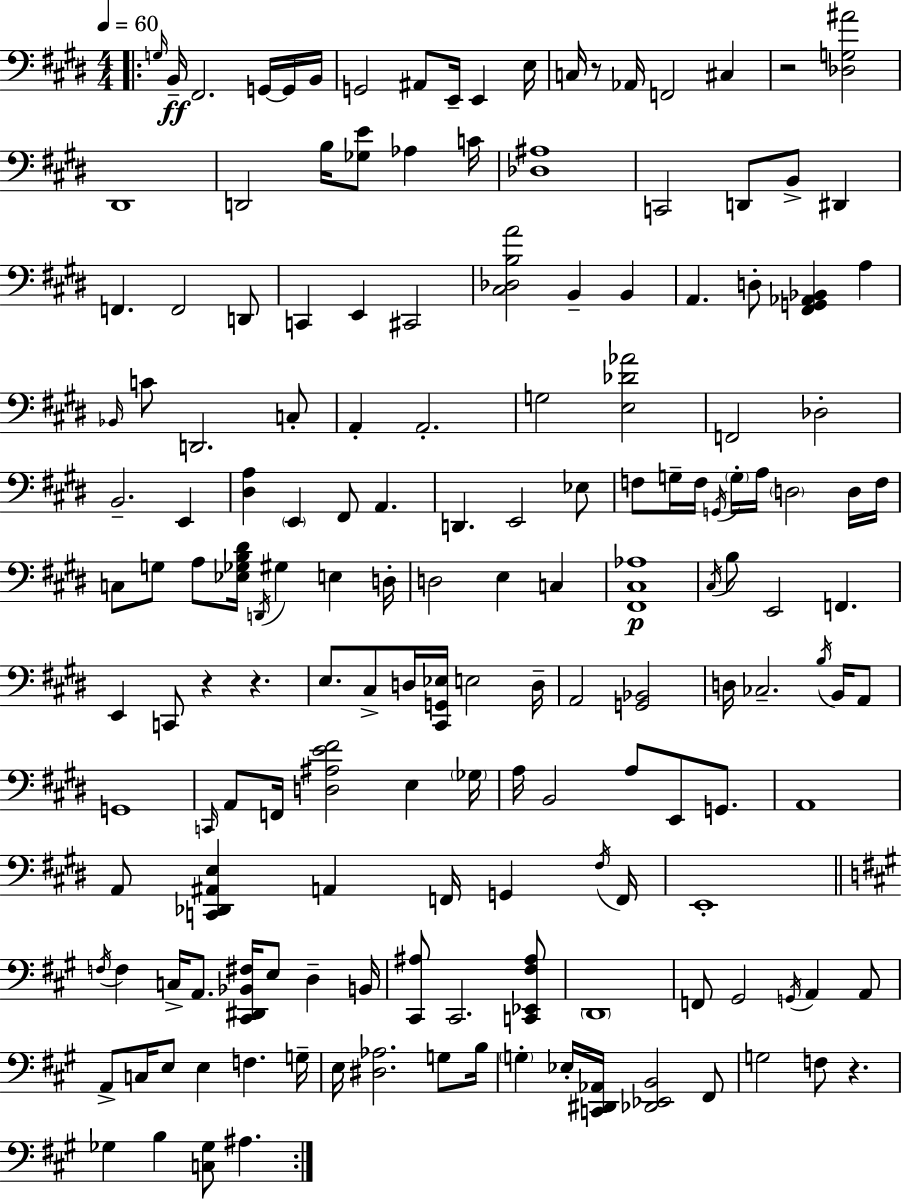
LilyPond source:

{
  \clef bass
  \numericTimeSignature
  \time 4/4
  \key e \major
  \tempo 4 = 60
  \repeat volta 2 { \bar ".|:" \grace { g16 }\ff b,16-- fis,2. g,16~ g,16 b,16 | g,2 ais,8 e,16-- e,4 e16 | c16 r8 aes,16 f,2 cis4 | r2 <des g ais'>2 | \break dis,1 | d,2 b16 <ges e'>8 aes4 c'16 | <des ais>1 | c,2 d,8 b,8-> dis,4 | \break f,4. f,2 d,8 | c,4 e,4 cis,2 | <cis des b a'>2 b,4-- b,4 | a,4. d8-. <fis, g, aes, bes,>4 a4 | \break \grace { bes,16 } c'8 d,2. c8-. | a,4-. a,2.-. | g2 <e des' aes'>2 | f,2 des2-. | \break b,2.-- e,4 | <dis a>4 \parenthesize e,4 fis,8 a,4. | d,4. e,2 ees8 | f8 g16-- f16 \acciaccatura { g,16 } \parenthesize g16-. a16 \parenthesize d2 d16 f16 | \break c8 g8 a8 <ees ges b dis'>16 \acciaccatura { d,16 } gis4 e4 d16-. | d2 e4 c4 | <fis, cis aes>1\p | \acciaccatura { cis16 } b8 e,2 f,4. | \break e,4 c,8 r4 r4. | e8. cis8-> d16 <cis, g, ees>16 e2 d16-- | a,2 <g, bes,>2 | d16 ces2.-- \acciaccatura { b16 } b,16 a,8 | \break g,1 | \grace { c,16 } a,8 f,16 <d ais e' fis'>2 e4 \parenthesize ges16 | a16 b,2 a8 e,8 g,8. | a,1 | \break a,8 <c, des, ais, e>4 a,4 f,16 g,4 \acciaccatura { fis16 } f,16 | e,1-. | \bar "||" \break \key a \major \acciaccatura { f16 } f4 c16-> a,8. <cis, dis, bes, fis>16 e8 d4-- b,16 | <cis, ais>8 cis,2. <c, ees, fis ais>8 | \parenthesize d,1 | f,8 gis,2 \acciaccatura { g,16 } a,4 a,8 | \break a,8-> c16 e8 e4 f4. g16-- | e16 <dis aes>2. g8 b16 | \parenthesize g4-. ees16-. <c, dis, aes,>16 <des, ees, b,>2 fis,8 | g2 f8 r4. | \break ges4 b4 <c ges>8 ais4. | }
}